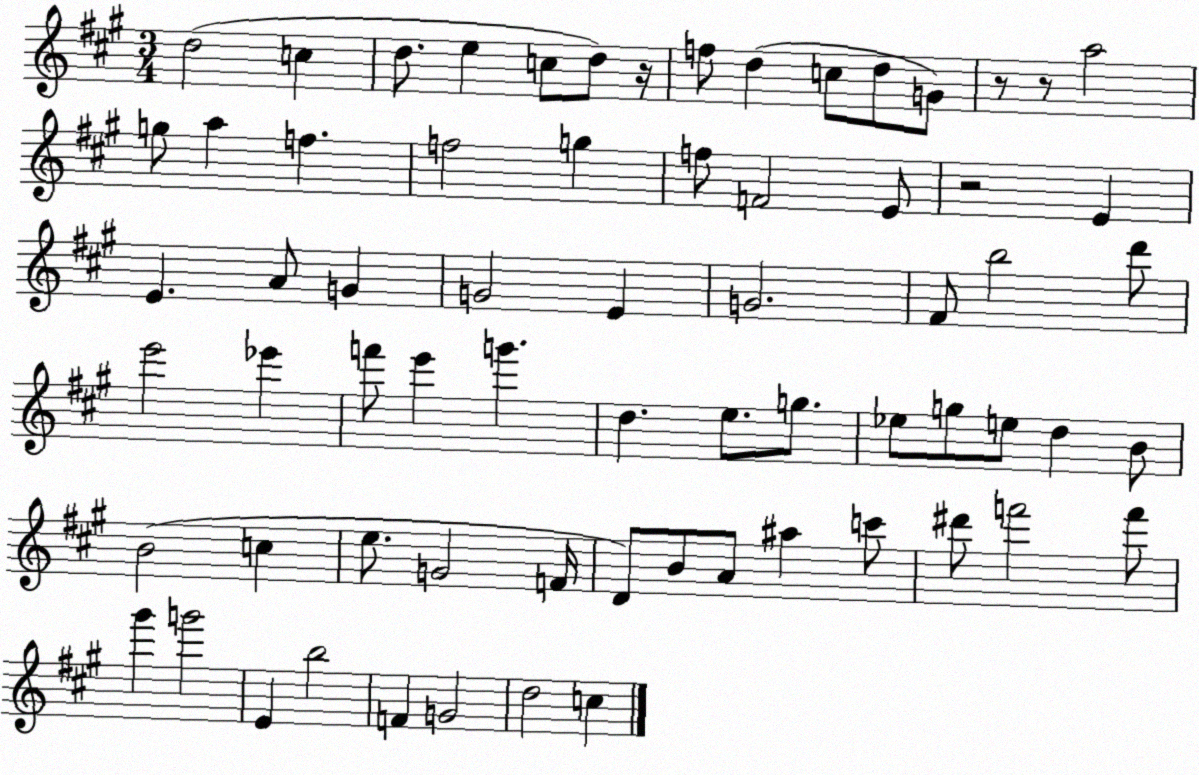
X:1
T:
M:3/4
L:1/8
K:A
(d4 =c2 | d3/2 e2 =c d) z/2 | =f (d2 =c d =G) | z z a4 |
=g a2 =f3 | =f4 =g2 | =f =F4 E | z4 E2 |
E3 A =G2 | =G4 E2 | =G6 | F b4 d' |
e'4 _e'2 | =f' e'2 =g'3 | d3 e3/2 =g3/2 | _e =g =e d2 B |
(B4 =c2 | e3/2 =G4 =F/2 | D) B A ^a2 =c' | ^d' =f'4 =f' |
g'2 =g'4 | E2 b4 | =F2 =G4 | d4 =c2 |]